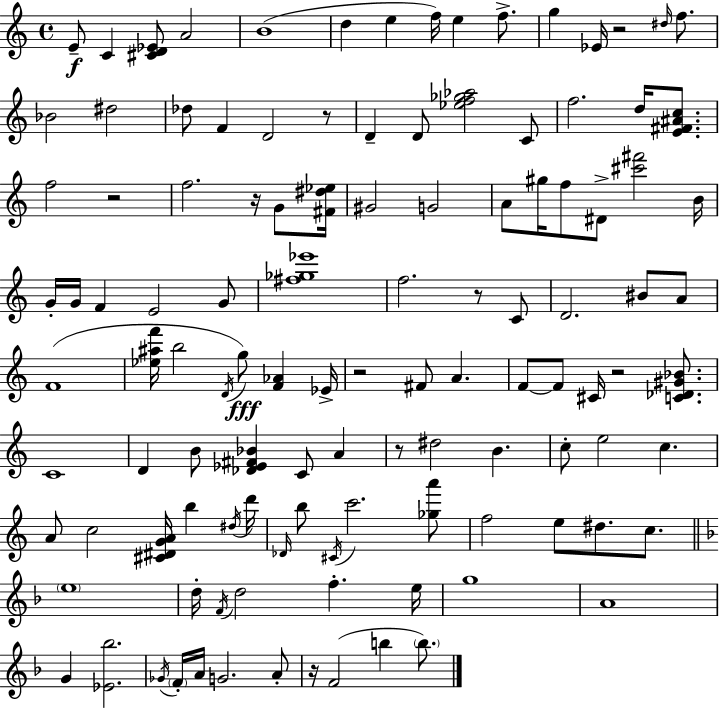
{
  \clef treble
  \time 4/4
  \defaultTimeSignature
  \key c \major
  e'8--\f c'4 <cis' d' ees'>8 a'2 | b'1( | d''4 e''4 f''16) e''4 f''8.-> | g''4 ees'16 r2 \grace { dis''16 } f''8. | \break bes'2 dis''2 | des''8 f'4 d'2 r8 | d'4-- d'8 <ees'' f'' ges'' aes''>2 c'8 | f''2. d''16 <e' fis' ais' c''>8. | \break f''2 r2 | f''2. r16 g'8 <fis' dis'' ees''>16 | gis'2 g'2 | a'8 gis''16 f''8 dis'8-> <cis''' fis'''>2 b'16 | \break g'16-. g'16 f'4 e'2 g'8 | <fis'' ges'' ees'''>1 | f''2. r8 c'8 | d'2. bis'8 a'8 | \break f'1( | <ees'' ais'' f'''>16 b''2 \acciaccatura { d'16 }\fff) g''8 <f' aes'>4 ees'16-> | r2 fis'8 a'4. | f'8~ f'8 cis'16 r2 <c' des' gis' bes'>8. | \break c'1 | d'4 b'8 <des' ees' fis' bes'>4 c'8 a'4 | r8 dis''2 b'4. | c''8-. e''2 c''4. | \break a'8 c''2 <cis' dis' g' a'>16 b''4 \acciaccatura { dis''16 } d'''16 | \grace { des'16 } b''8 \acciaccatura { cis'16 } c'''2. <ges'' a'''>8 | f''2 e''8 dis''8. c''8. | \bar "||" \break \key f \major \parenthesize e''1 | d''16-. \acciaccatura { f'16 } d''2 f''4.-. e''16 | g''1 | a'1 | \break g'4 <ees' bes''>2. | \acciaccatura { ges'16 } \parenthesize f'16-. a'16 g'2. a'8-. | r16 f'2( b''4 \parenthesize b''8.) | \bar "|."
}